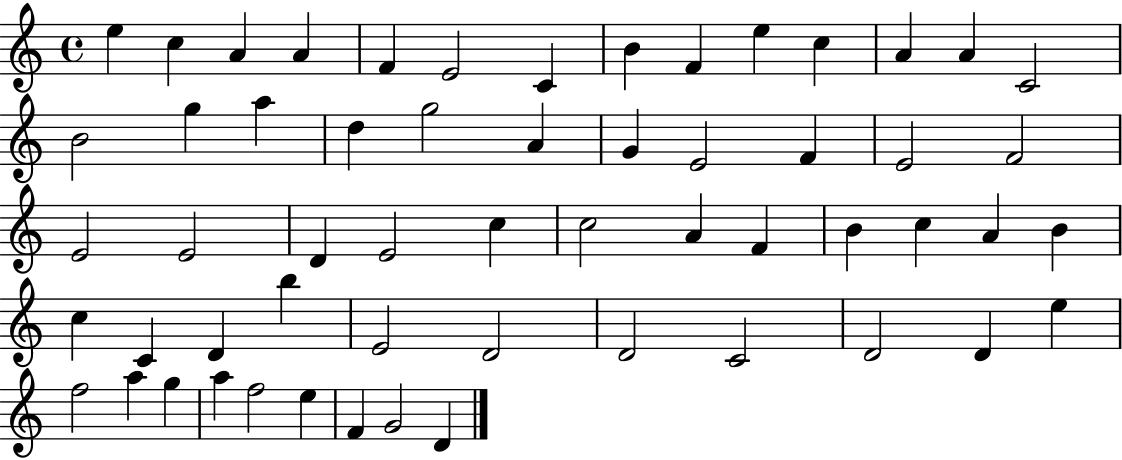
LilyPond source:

{
  \clef treble
  \time 4/4
  \defaultTimeSignature
  \key c \major
  e''4 c''4 a'4 a'4 | f'4 e'2 c'4 | b'4 f'4 e''4 c''4 | a'4 a'4 c'2 | \break b'2 g''4 a''4 | d''4 g''2 a'4 | g'4 e'2 f'4 | e'2 f'2 | \break e'2 e'2 | d'4 e'2 c''4 | c''2 a'4 f'4 | b'4 c''4 a'4 b'4 | \break c''4 c'4 d'4 b''4 | e'2 d'2 | d'2 c'2 | d'2 d'4 e''4 | \break f''2 a''4 g''4 | a''4 f''2 e''4 | f'4 g'2 d'4 | \bar "|."
}